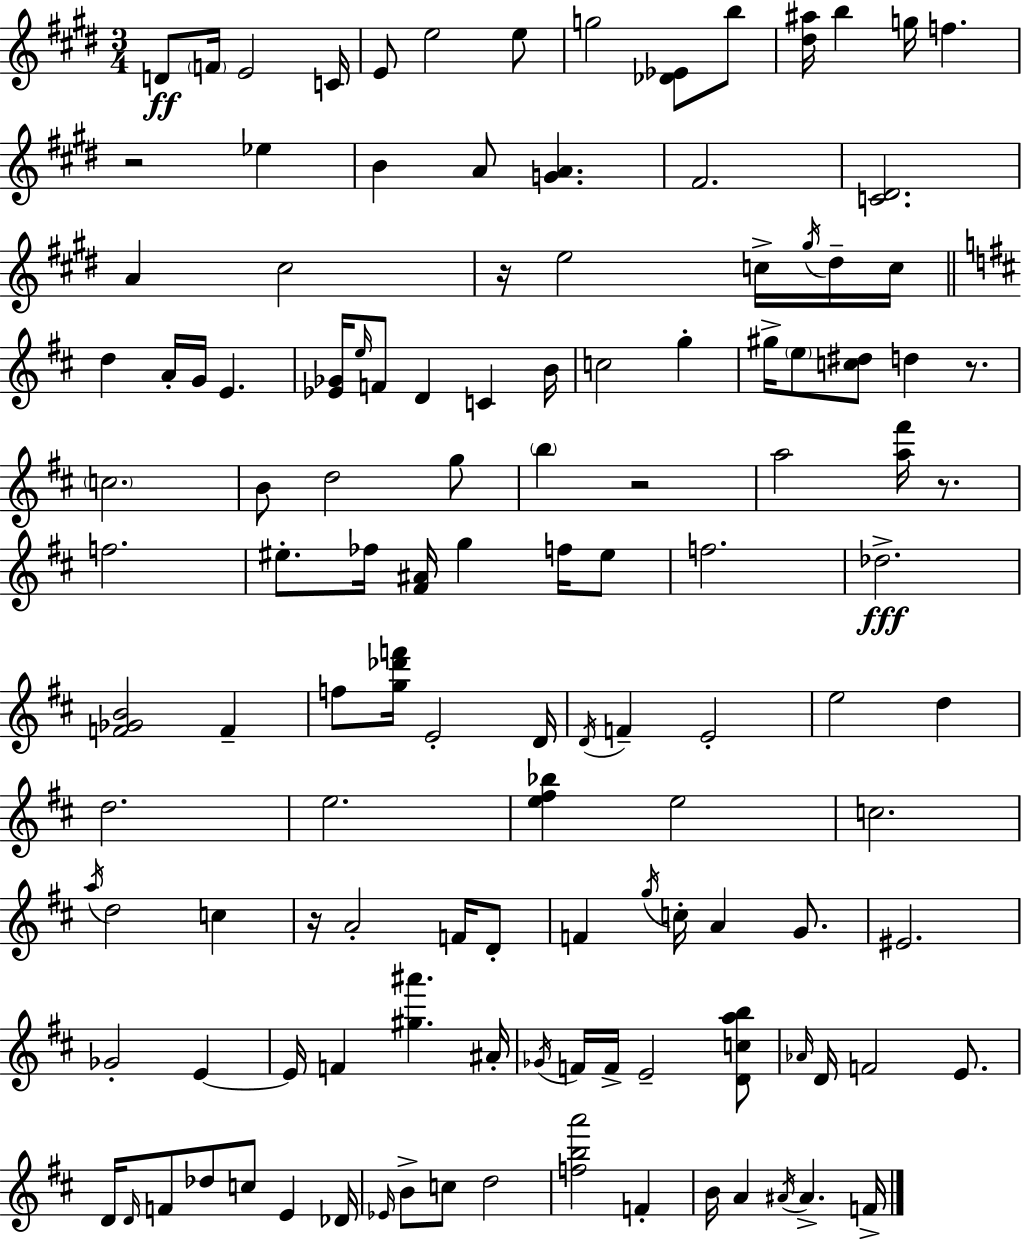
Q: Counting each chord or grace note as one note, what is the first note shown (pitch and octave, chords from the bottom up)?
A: D4